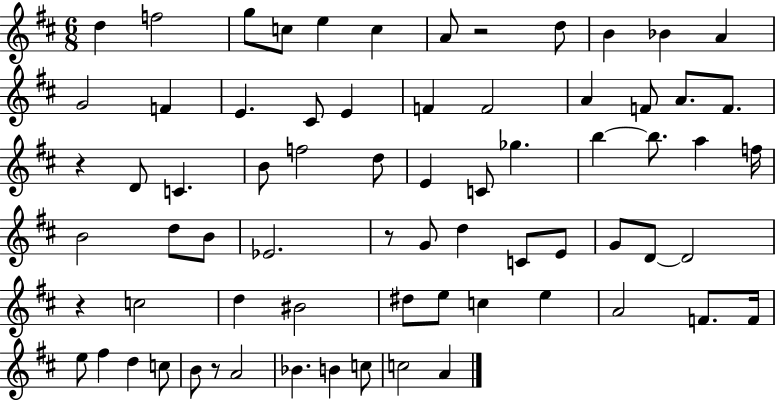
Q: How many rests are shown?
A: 5